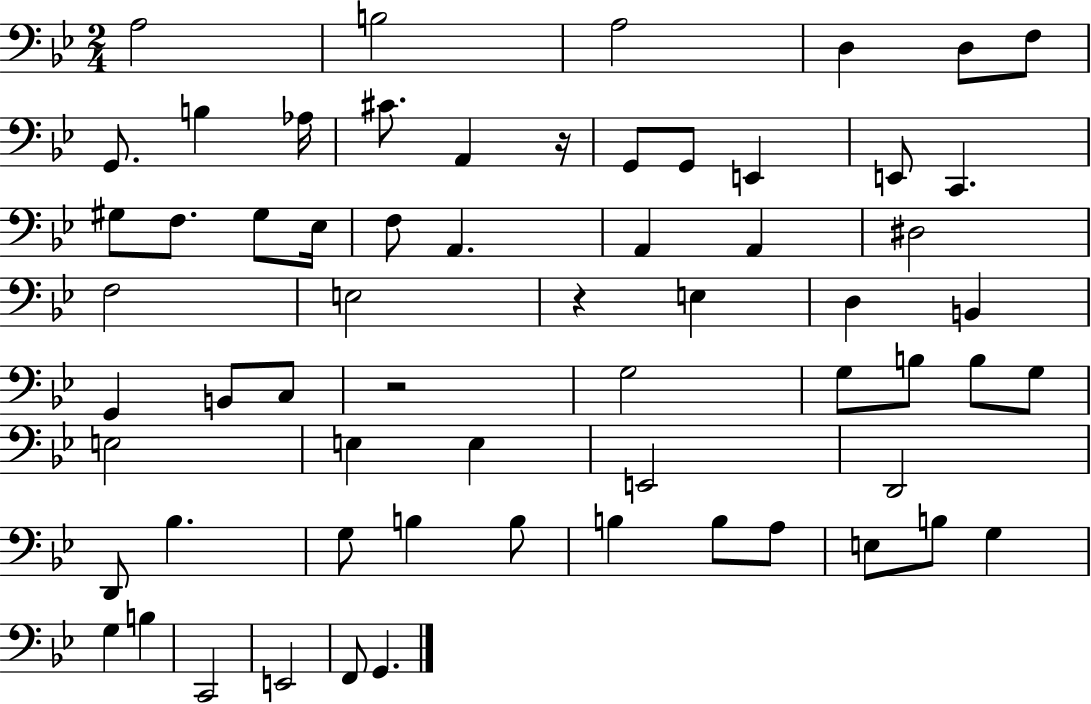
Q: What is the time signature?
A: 2/4